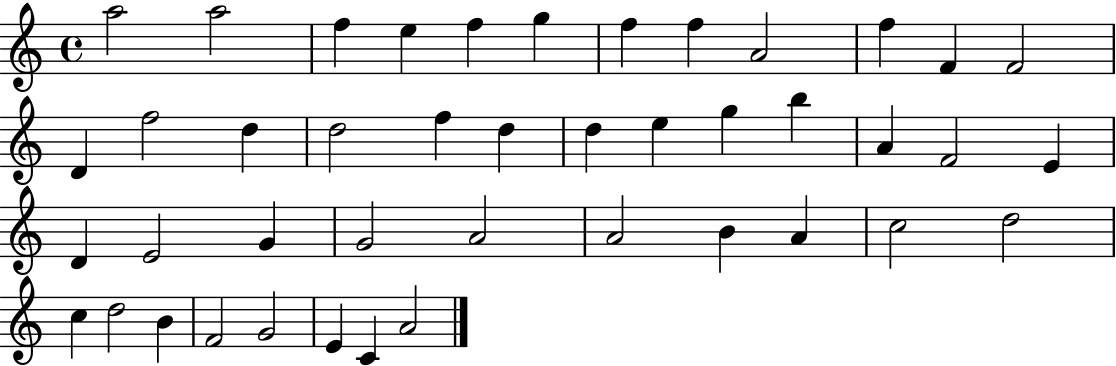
X:1
T:
M:C
L:1/8
K:C
a4 a4 | f2 e2 f2 g2 | f2 f2 A4 | f2 F2 F4 |
D2 f4 d2 | d4 f2 d2 | d2 e2 g2 b2 | A2 F4 E2 |
D2 E4 G2 | G4 A4 | A4 B2 A2 | c4 d4 |
c2 d4 B2 | F4 G4 | E2 C2 A4 |]